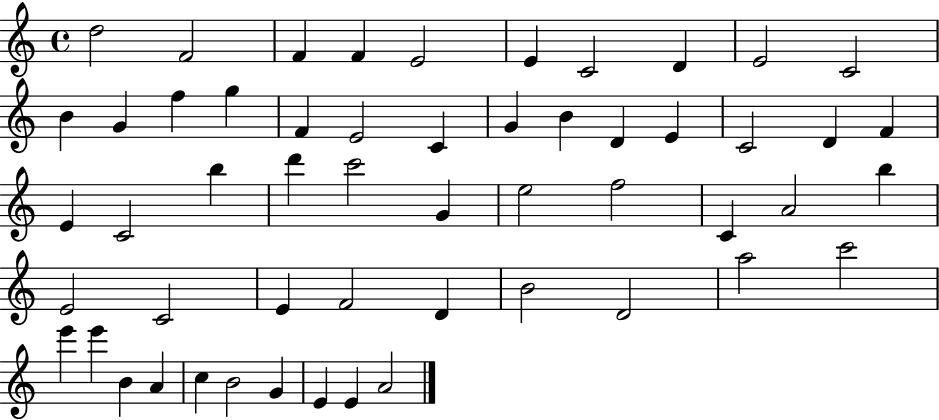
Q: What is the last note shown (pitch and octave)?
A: A4